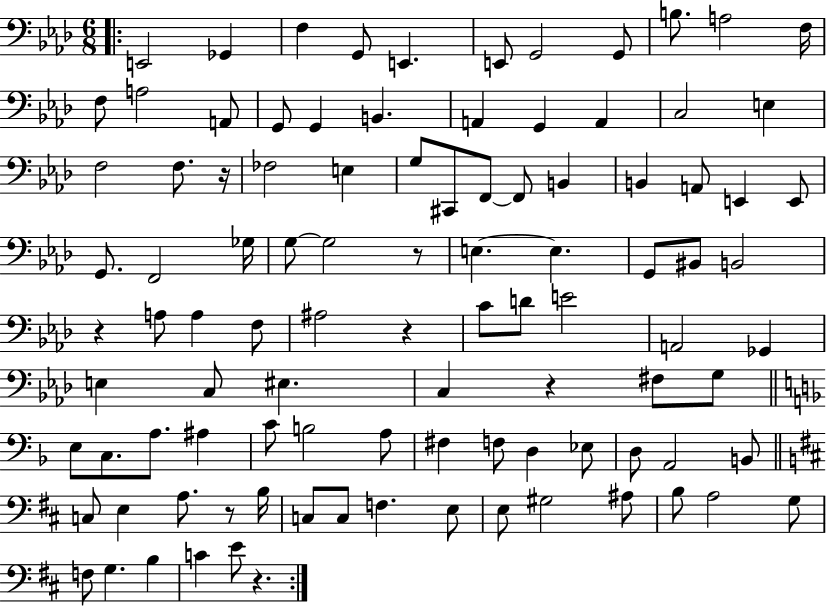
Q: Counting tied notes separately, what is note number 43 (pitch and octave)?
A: G2